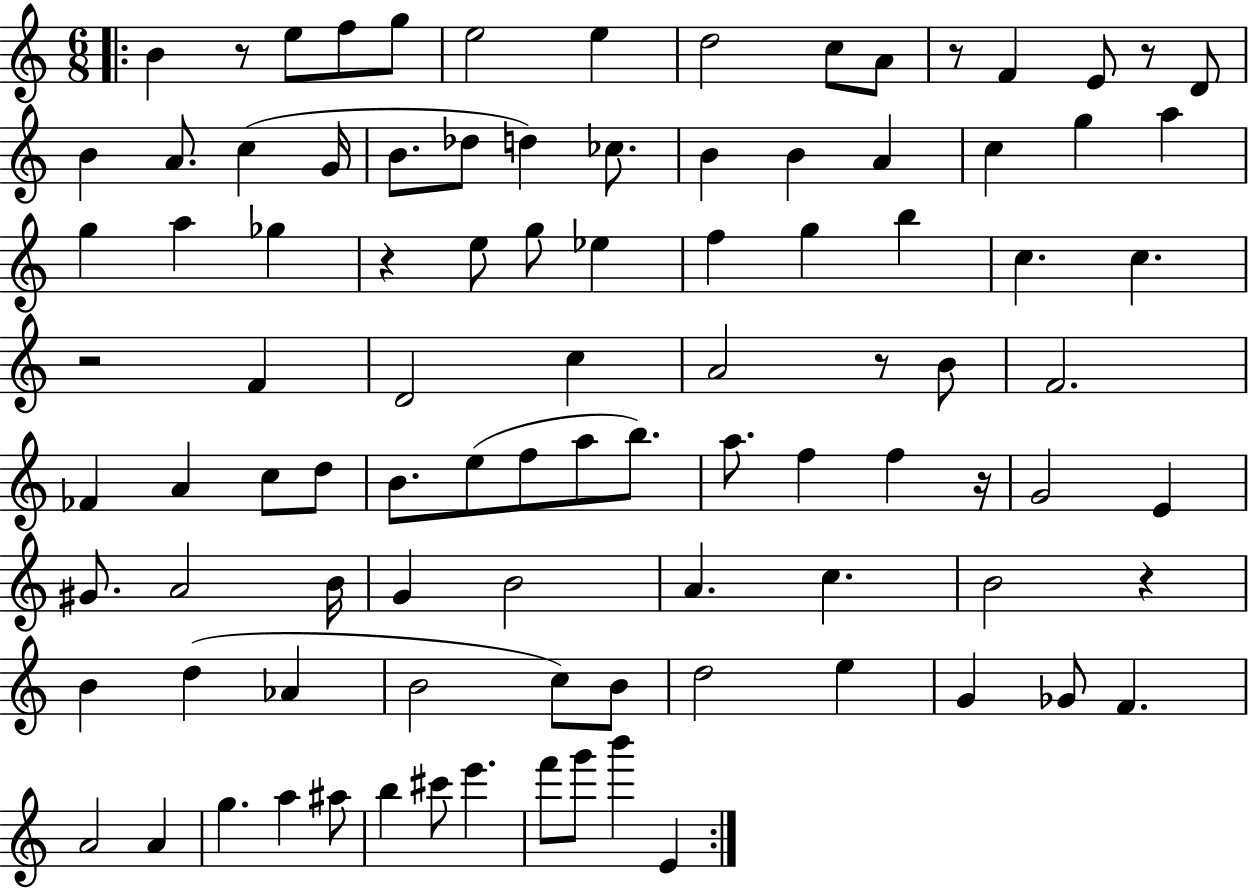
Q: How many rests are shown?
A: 8